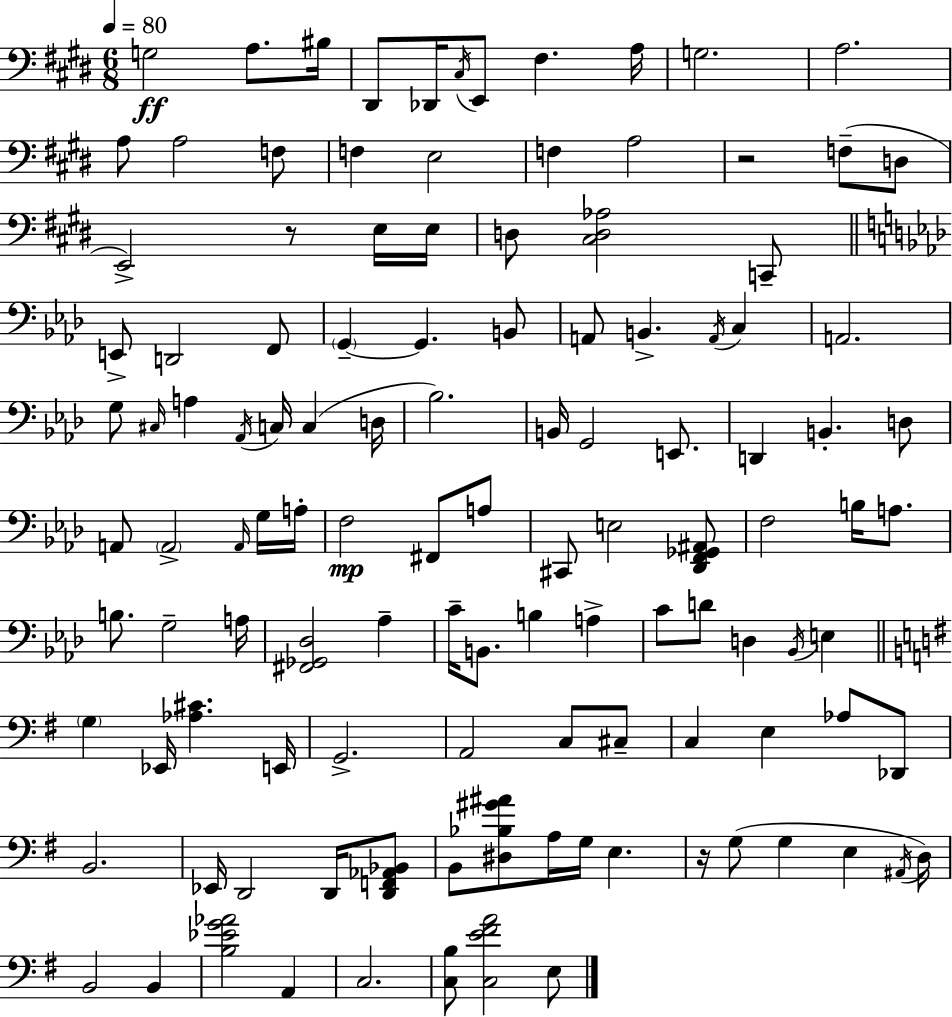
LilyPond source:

{
  \clef bass
  \numericTimeSignature
  \time 6/8
  \key e \major
  \tempo 4 = 80
  g2\ff a8. bis16 | dis,8 des,16 \acciaccatura { cis16 } e,8 fis4. a16 | g2. | a2. | \break a8 a2 f8 | f4 e2 | f4 a2 | r2 f8--( d8 | \break e,2->) r8 e16 e16 | d8 <cis d aes>2 c,8-- | \bar "||" \break \key aes \major e,8-> d,2 f,8 | \parenthesize g,4--~ g,4. b,8 | a,8 b,4.-> \acciaccatura { a,16 } c4 | a,2. | \break g8 \grace { cis16 } a4 \acciaccatura { aes,16 } c16 c4( d16 | bes2.) | b,16 g,2 e,8. | d,4 b,4.-. d8 | \break a,8 \parenthesize a,2-> \grace { a,16 } g16 a16-. | f2\mp fis,8 a8 | cis,8 e2 <des, f, ges, ais,>8 | f2 b16 a8. | \break b8. g2-- a16 | <fis, ges, des>2 aes4-- | c'16-- b,8. b4 a4-> | c'8 d'8 d4 \acciaccatura { bes,16 } e4 | \break \bar "||" \break \key e \minor \parenthesize g4 ees,16 <aes cis'>4. e,16 | g,2.-> | a,2 c8 cis8-- | c4 e4 aes8 des,8 | \break b,2. | ees,16 d,2 d,16 <d, f, aes, bes,>8 | b,8 <dis bes gis' ais'>8 a16 g16 e4. | r16 g8( g4 e4 \acciaccatura { ais,16 } d16) | \break b,2 b,4 | <b ees' g' aes'>2 a,4 | c2. | <c b>8 <c e' fis' a'>2 e8 | \break \bar "|."
}